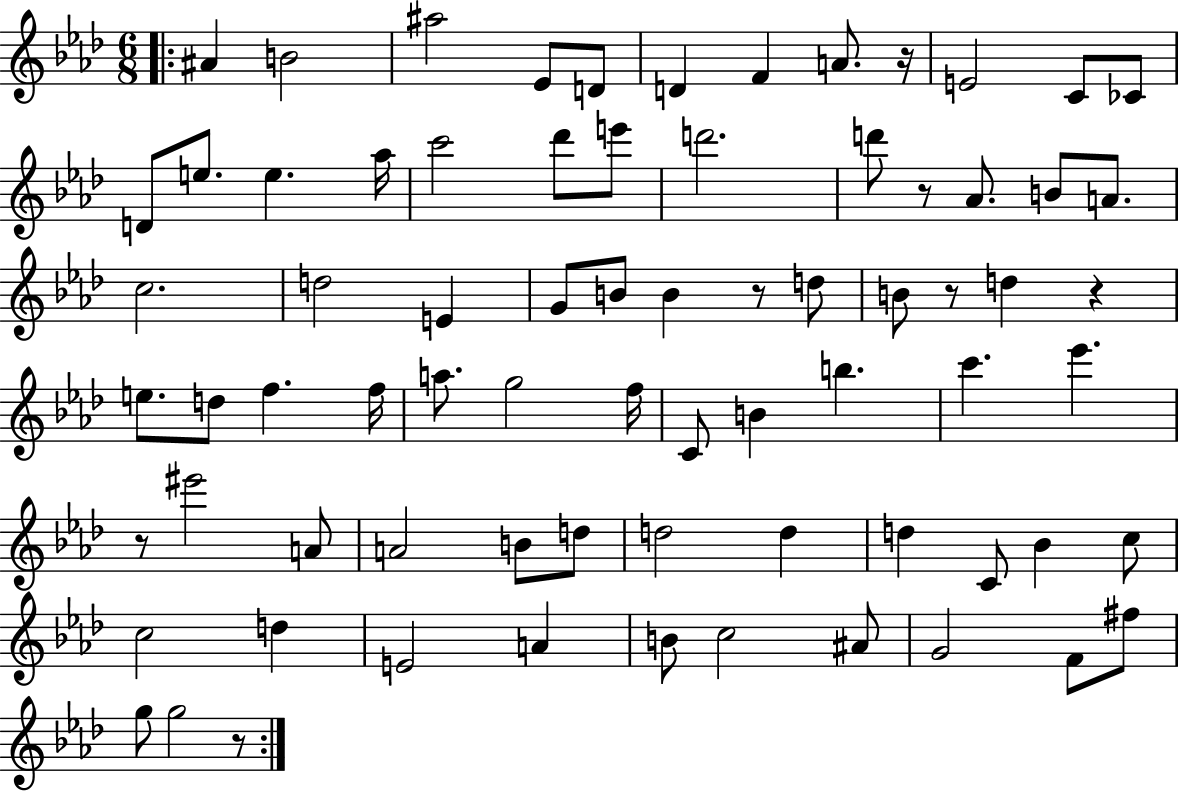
A#4/q B4/h A#5/h Eb4/e D4/e D4/q F4/q A4/e. R/s E4/h C4/e Cb4/e D4/e E5/e. E5/q. Ab5/s C6/h Db6/e E6/e D6/h. D6/e R/e Ab4/e. B4/e A4/e. C5/h. D5/h E4/q G4/e B4/e B4/q R/e D5/e B4/e R/e D5/q R/q E5/e. D5/e F5/q. F5/s A5/e. G5/h F5/s C4/e B4/q B5/q. C6/q. Eb6/q. R/e E#6/h A4/e A4/h B4/e D5/e D5/h D5/q D5/q C4/e Bb4/q C5/e C5/h D5/q E4/h A4/q B4/e C5/h A#4/e G4/h F4/e F#5/e G5/e G5/h R/e